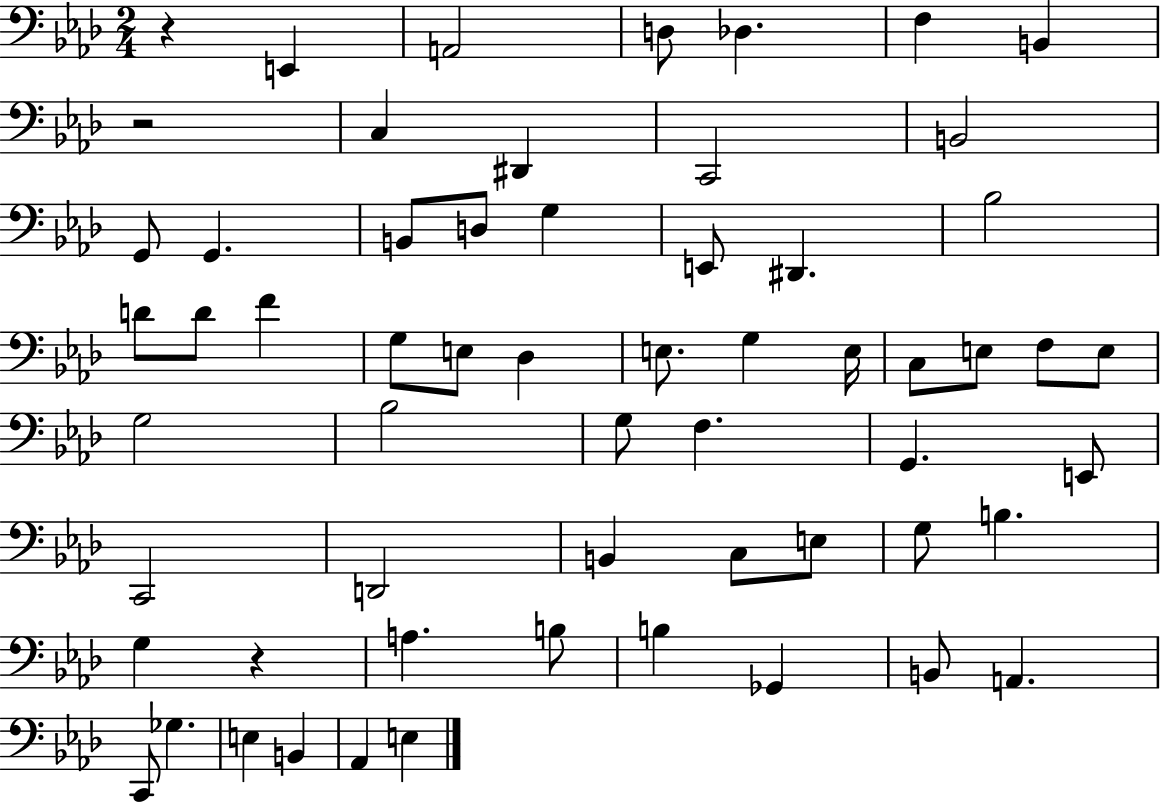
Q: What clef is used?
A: bass